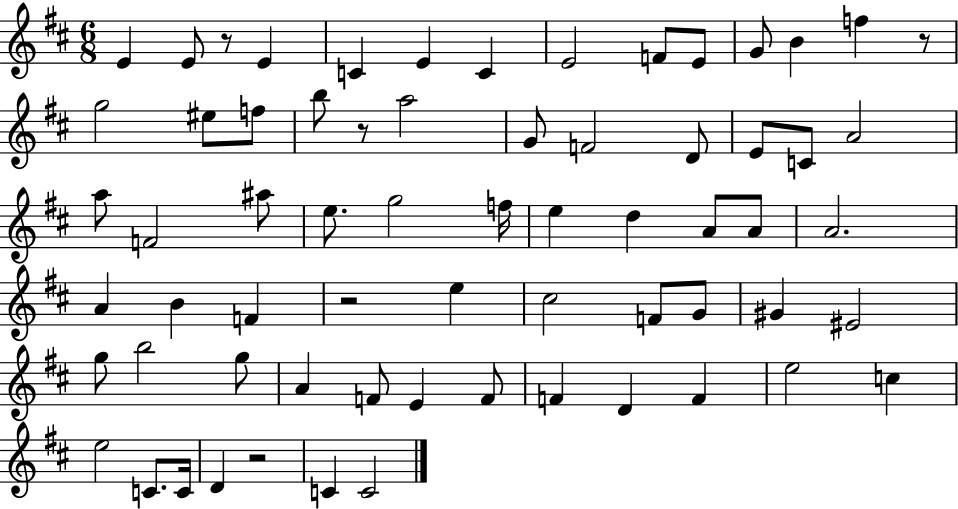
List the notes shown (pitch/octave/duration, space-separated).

E4/q E4/e R/e E4/q C4/q E4/q C4/q E4/h F4/e E4/e G4/e B4/q F5/q R/e G5/h E#5/e F5/e B5/e R/e A5/h G4/e F4/h D4/e E4/e C4/e A4/h A5/e F4/h A#5/e E5/e. G5/h F5/s E5/q D5/q A4/e A4/e A4/h. A4/q B4/q F4/q R/h E5/q C#5/h F4/e G4/e G#4/q E#4/h G5/e B5/h G5/e A4/q F4/e E4/q F4/e F4/q D4/q F4/q E5/h C5/q E5/h C4/e. C4/s D4/q R/h C4/q C4/h